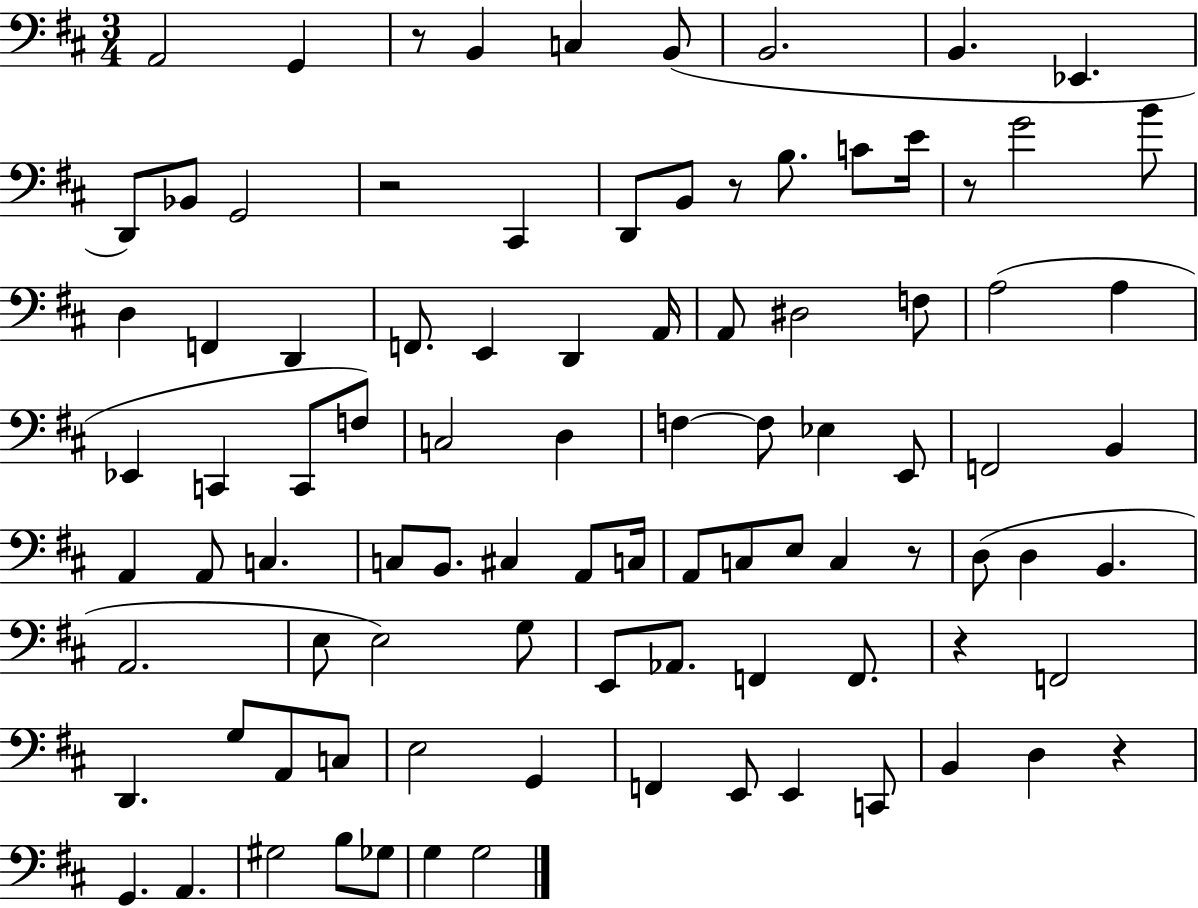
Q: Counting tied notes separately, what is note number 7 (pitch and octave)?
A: B2